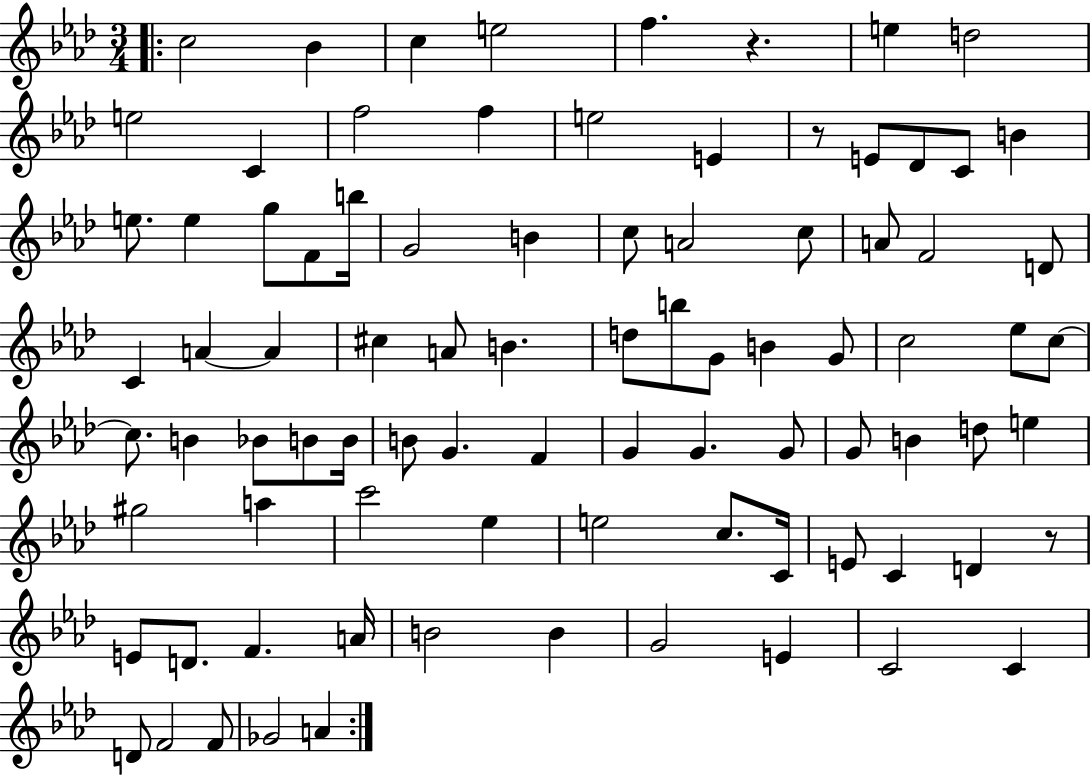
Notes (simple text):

C5/h Bb4/q C5/q E5/h F5/q. R/q. E5/q D5/h E5/h C4/q F5/h F5/q E5/h E4/q R/e E4/e Db4/e C4/e B4/q E5/e. E5/q G5/e F4/e B5/s G4/h B4/q C5/e A4/h C5/e A4/e F4/h D4/e C4/q A4/q A4/q C#5/q A4/e B4/q. D5/e B5/e G4/e B4/q G4/e C5/h Eb5/e C5/e C5/e. B4/q Bb4/e B4/e B4/s B4/e G4/q. F4/q G4/q G4/q. G4/e G4/e B4/q D5/e E5/q G#5/h A5/q C6/h Eb5/q E5/h C5/e. C4/s E4/e C4/q D4/q R/e E4/e D4/e. F4/q. A4/s B4/h B4/q G4/h E4/q C4/h C4/q D4/e F4/h F4/e Gb4/h A4/q